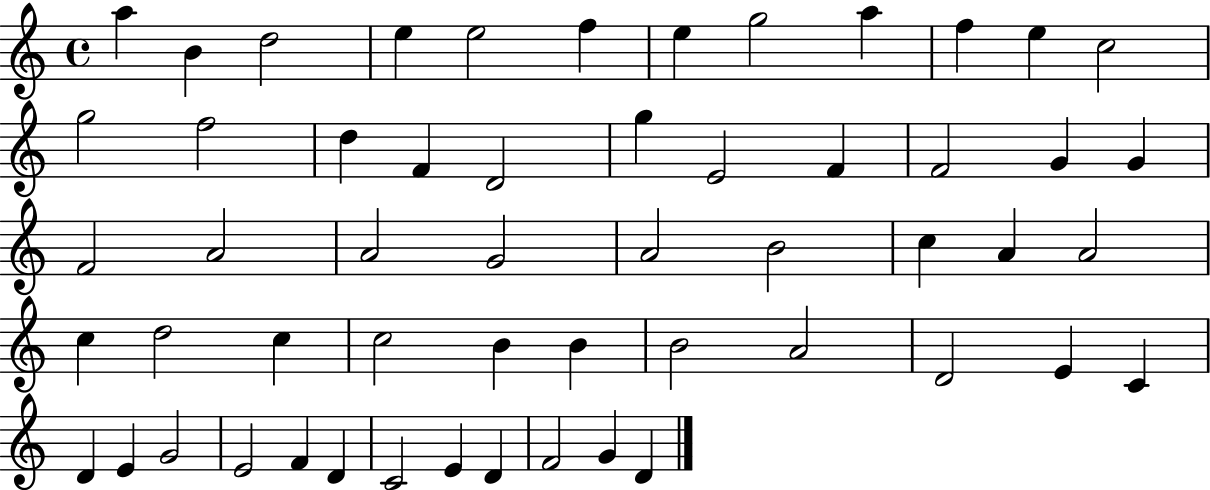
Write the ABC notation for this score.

X:1
T:
M:C
L:1/8
K:C
a2 B2 d4 | e2 e4 f2 | e2 g4 a2 | f2 e2 c4 |
g4 f4 | d2 F2 D4 | g2 E4 F2 | F4 G2 G2 |
F4 A4 | A4 G4 | A4 B4 | c2 A2 A4 |
c2 d4 c2 | c4 B2 B2 | B4 A4 | D4 E2 C2 |
D2 E2 G4 | E4 F2 D2 | C4 E2 D2 | F4 G2 D2 |]